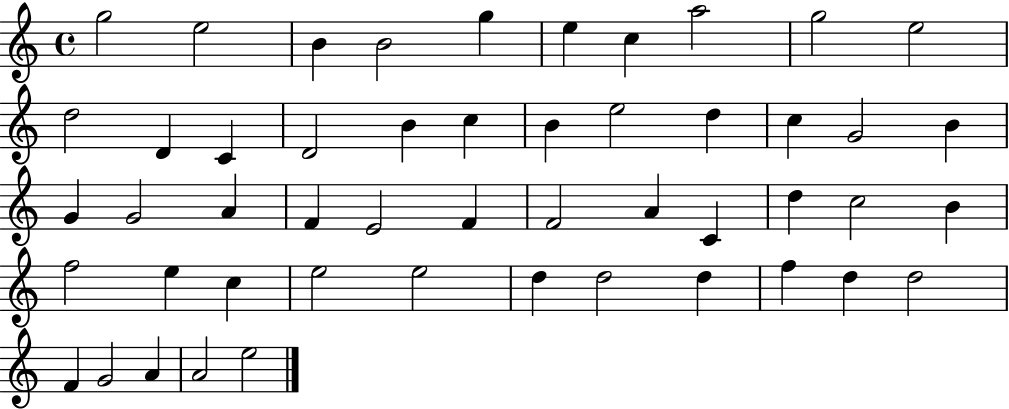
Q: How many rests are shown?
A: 0